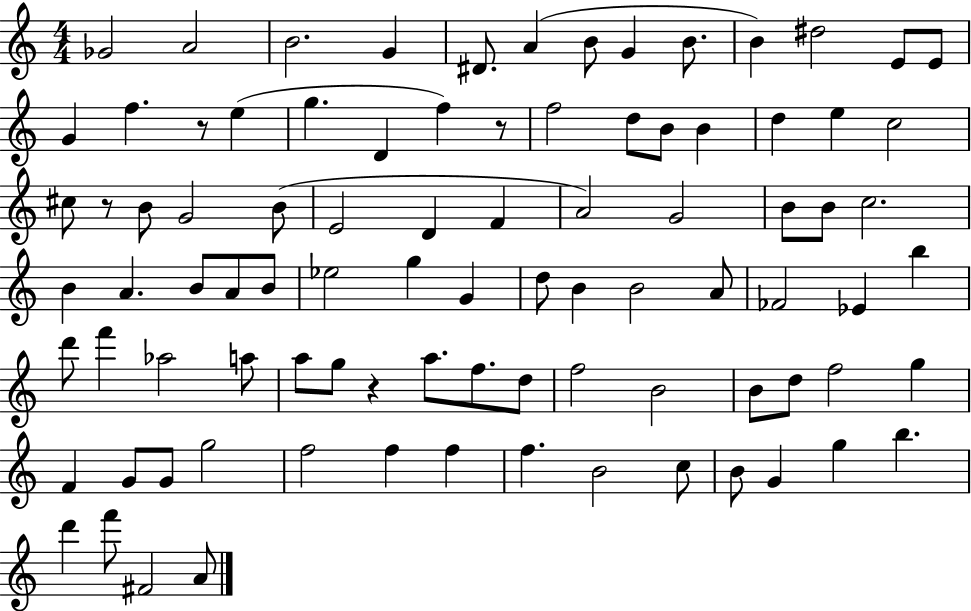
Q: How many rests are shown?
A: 4